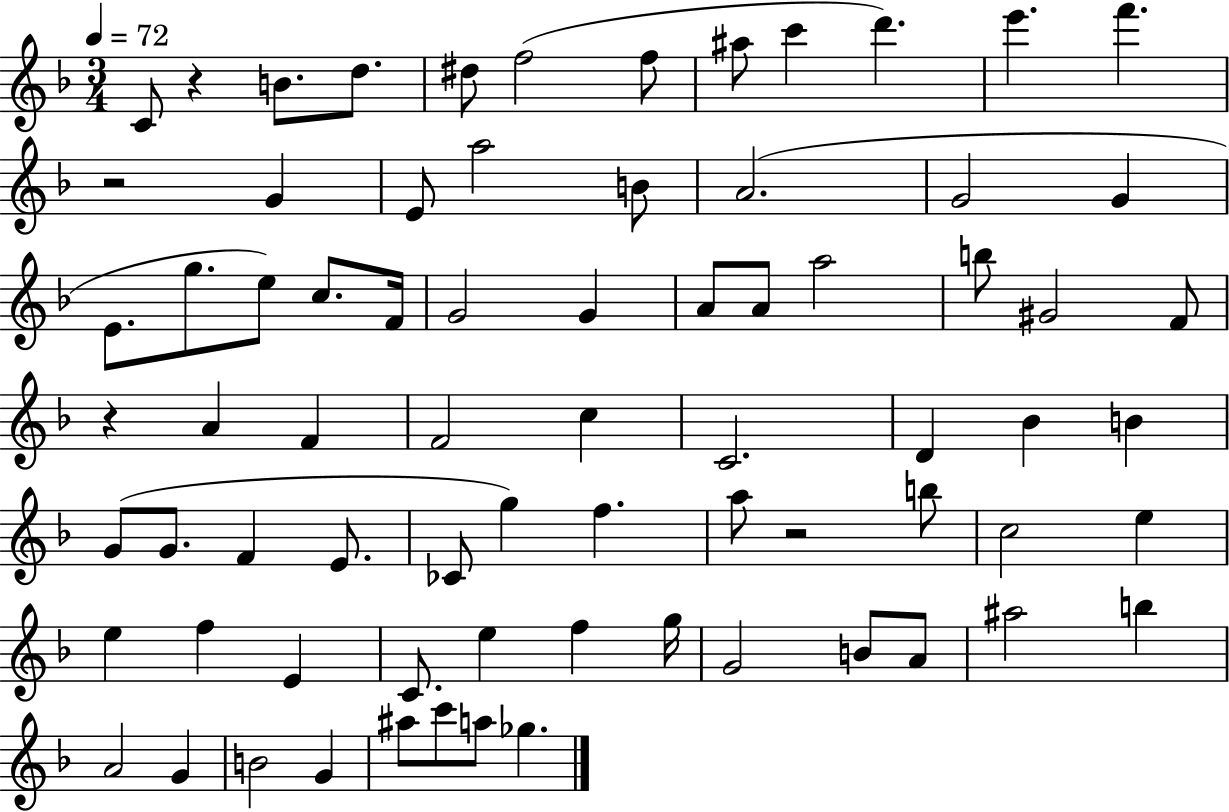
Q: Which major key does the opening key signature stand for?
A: F major